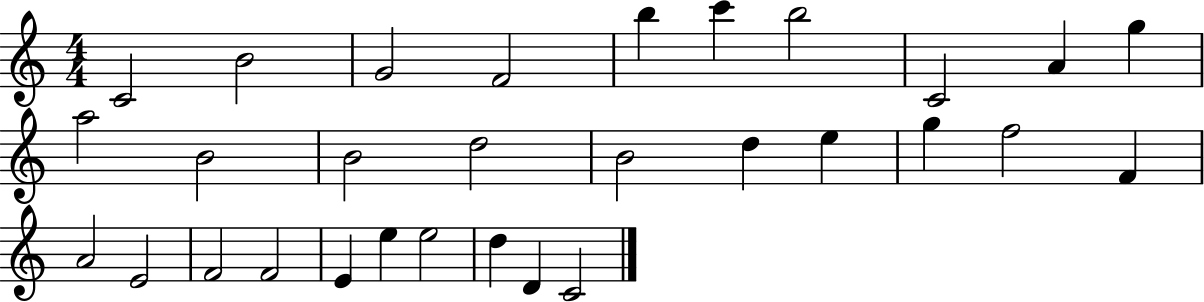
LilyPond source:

{
  \clef treble
  \numericTimeSignature
  \time 4/4
  \key c \major
  c'2 b'2 | g'2 f'2 | b''4 c'''4 b''2 | c'2 a'4 g''4 | \break a''2 b'2 | b'2 d''2 | b'2 d''4 e''4 | g''4 f''2 f'4 | \break a'2 e'2 | f'2 f'2 | e'4 e''4 e''2 | d''4 d'4 c'2 | \break \bar "|."
}